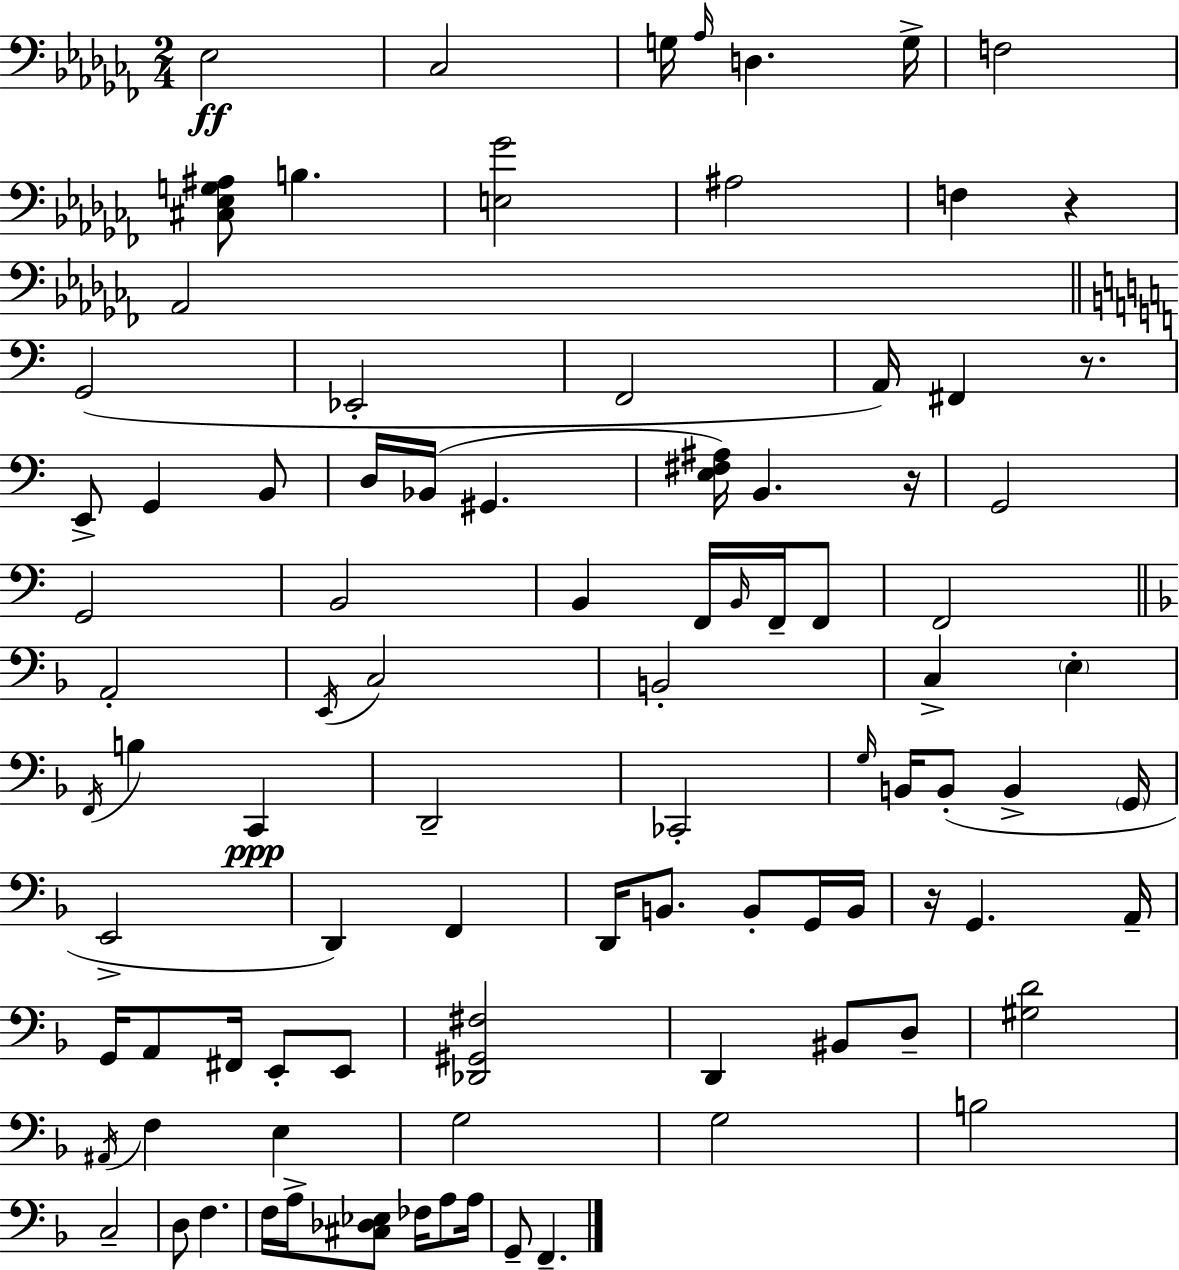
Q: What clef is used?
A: bass